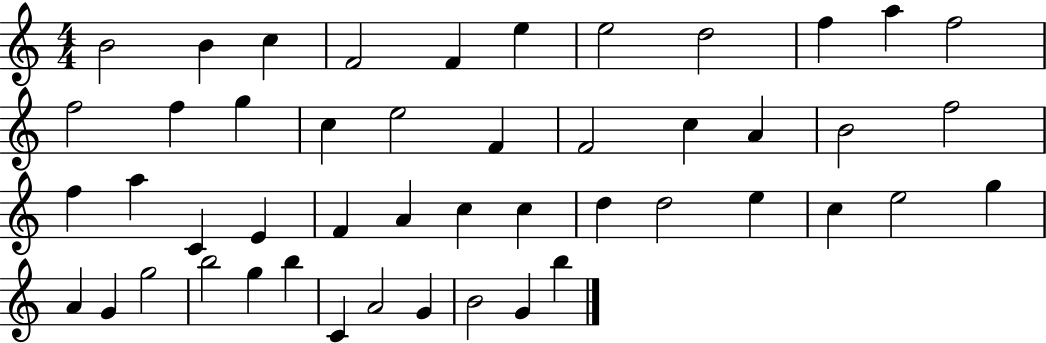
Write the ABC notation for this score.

X:1
T:
M:4/4
L:1/8
K:C
B4 B2 c2 | F4 F2 e2 | e4 d4 | f2 a2 f4 |
f4 f2 g2 | c2 e4 F2 | F4 c2 A2 | B4 f4 |
f2 a2 C2 E2 | F2 A2 c2 c2 | d2 d4 e2 | c2 e4 g2 |
A2 G2 g4 | b4 g2 b2 | C2 A4 G2 | B4 G2 b2 |]